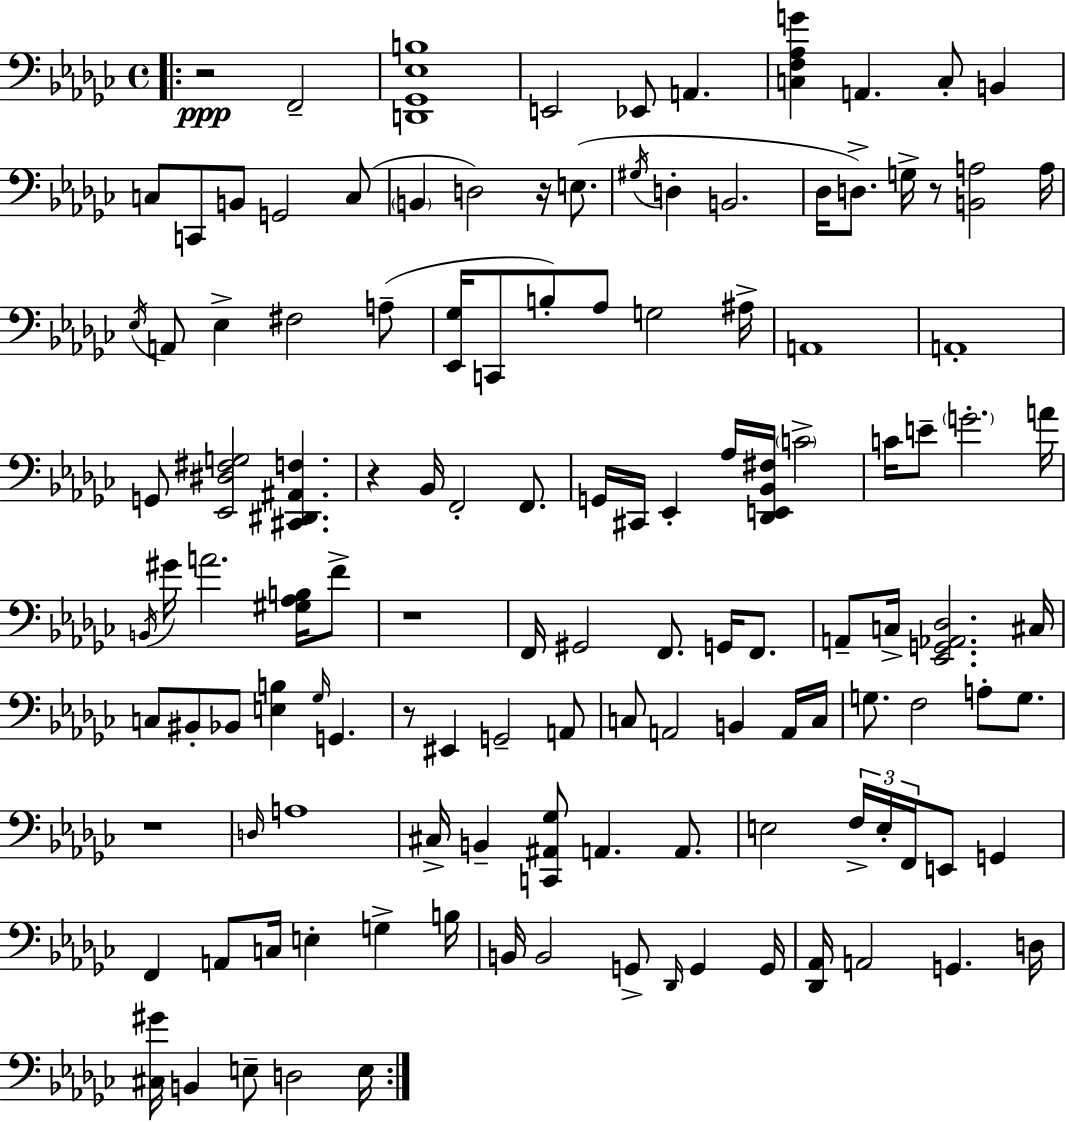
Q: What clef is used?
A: bass